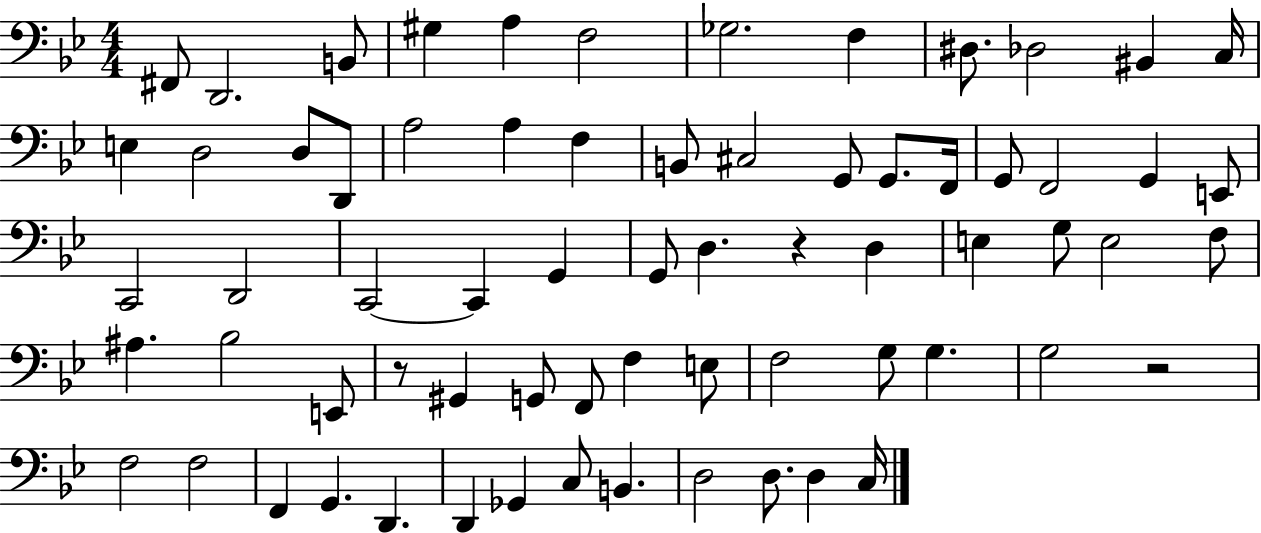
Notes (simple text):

F#2/e D2/h. B2/e G#3/q A3/q F3/h Gb3/h. F3/q D#3/e. Db3/h B#2/q C3/s E3/q D3/h D3/e D2/e A3/h A3/q F3/q B2/e C#3/h G2/e G2/e. F2/s G2/e F2/h G2/q E2/e C2/h D2/h C2/h C2/q G2/q G2/e D3/q. R/q D3/q E3/q G3/e E3/h F3/e A#3/q. Bb3/h E2/e R/e G#2/q G2/e F2/e F3/q E3/e F3/h G3/e G3/q. G3/h R/h F3/h F3/h F2/q G2/q. D2/q. D2/q Gb2/q C3/e B2/q. D3/h D3/e. D3/q C3/s